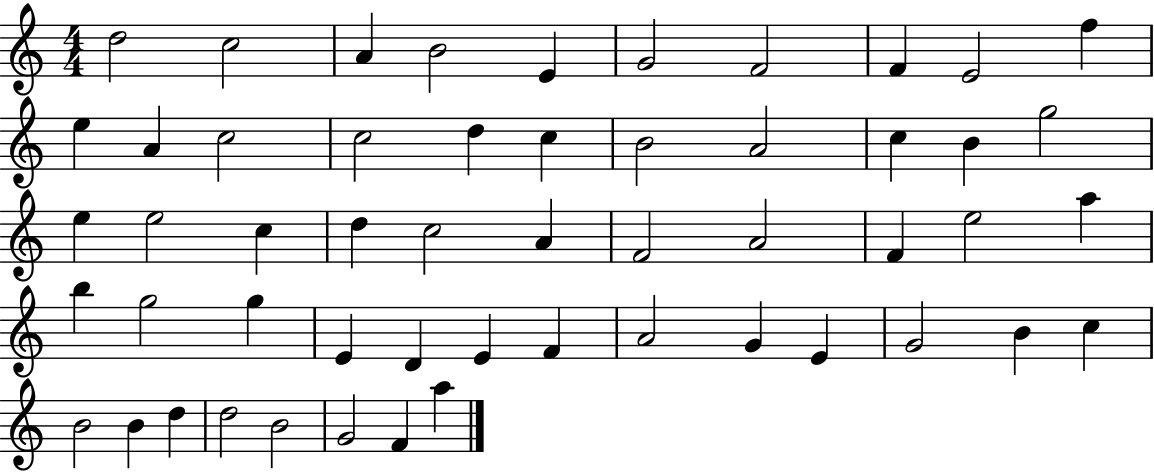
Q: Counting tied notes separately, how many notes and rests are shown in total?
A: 53